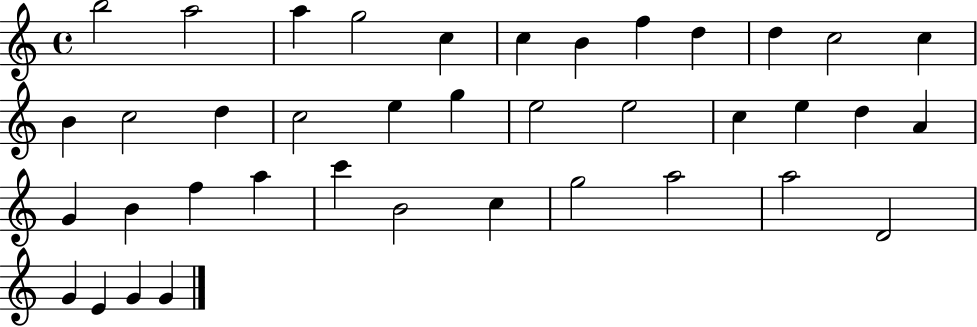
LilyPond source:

{
  \clef treble
  \time 4/4
  \defaultTimeSignature
  \key c \major
  b''2 a''2 | a''4 g''2 c''4 | c''4 b'4 f''4 d''4 | d''4 c''2 c''4 | \break b'4 c''2 d''4 | c''2 e''4 g''4 | e''2 e''2 | c''4 e''4 d''4 a'4 | \break g'4 b'4 f''4 a''4 | c'''4 b'2 c''4 | g''2 a''2 | a''2 d'2 | \break g'4 e'4 g'4 g'4 | \bar "|."
}